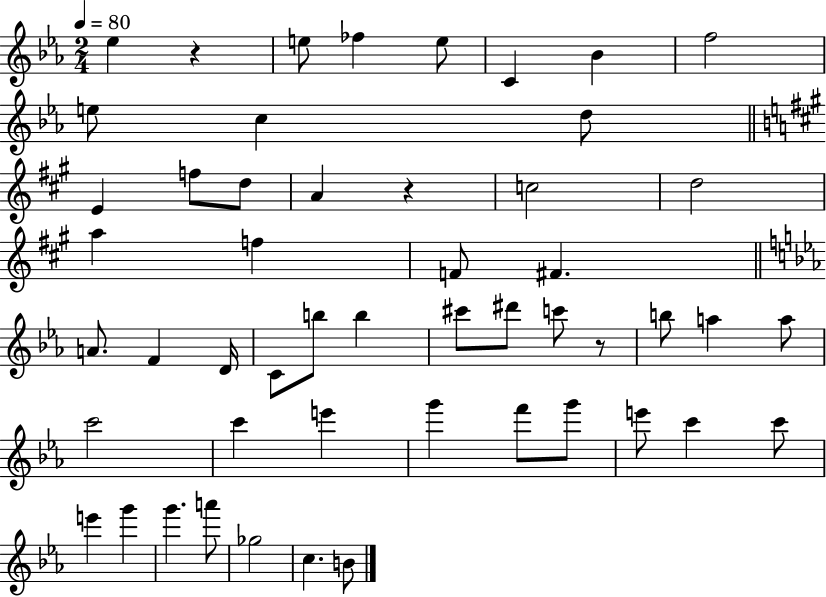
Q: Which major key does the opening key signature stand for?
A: Eb major